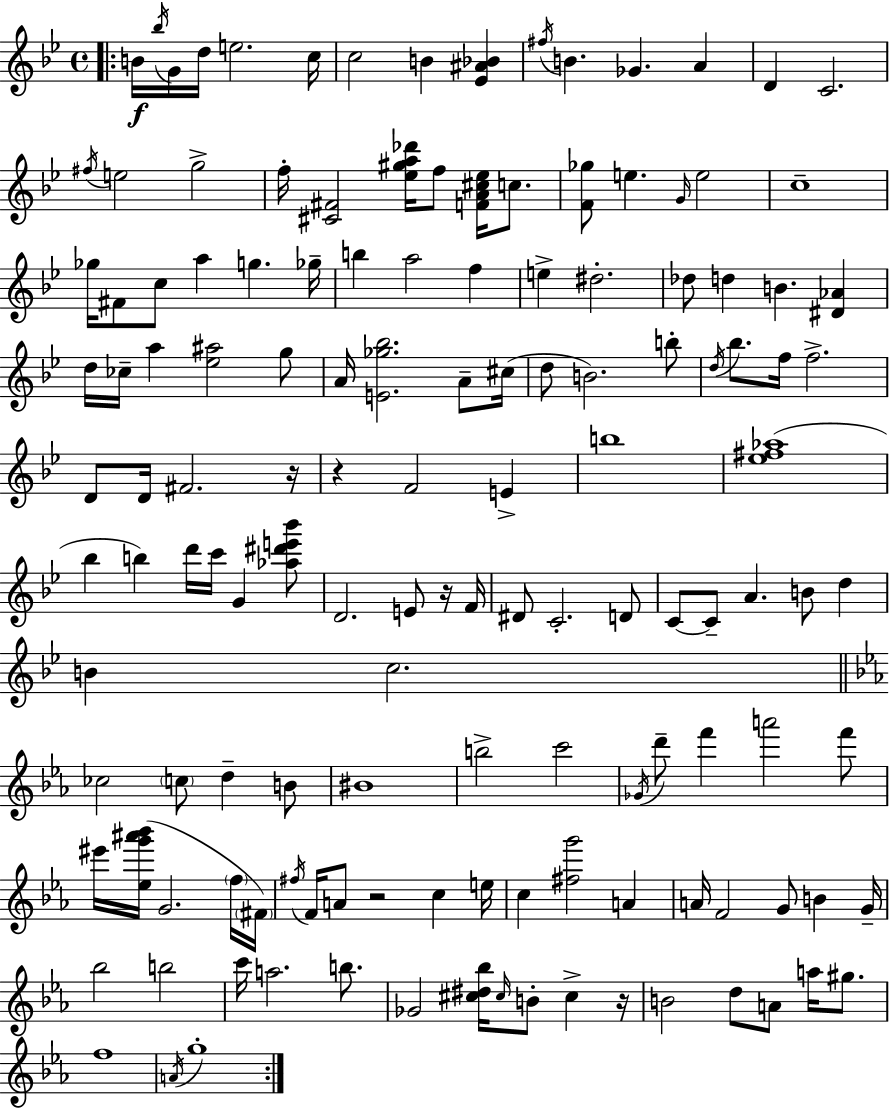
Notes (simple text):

B4/s {Bb5/s} G4/s D5/s E5/h. C5/s C5/h B4/q [Eb4,A#4,Bb4]/q {F#5/s} B4/q. Gb4/q. A4/q D4/q C4/h. {F#5/s} E5/h G5/h F5/s [C#4,F#4]/h [Eb5,G#5,A5,Db6]/s F5/e [F4,A4,C#5,Eb5]/s C5/e. [F4,Gb5]/e E5/q. {G4/s} E5/h C5/w Gb5/s F#4/e C5/e A5/q G5/q. Gb5/s B5/q A5/h F5/q E5/q D#5/h. Db5/e D5/q B4/q. [D#4,Ab4]/q D5/s Cb5/s A5/q [Eb5,A#5]/h G5/e A4/s [E4,Gb5,Bb5]/h. A4/e C#5/s D5/e B4/h. B5/e {D5/s} Bb5/e. F5/s F5/h. D4/e D4/s F#4/h. R/s R/q F4/h E4/q B5/w [Eb5,F#5,Ab5]/w Bb5/q B5/q D6/s C6/s G4/q [Ab5,D#6,E6,Bb6]/e D4/h. E4/e R/s F4/s D#4/e C4/h. D4/e C4/e C4/e A4/q. B4/e D5/q B4/q C5/h. Cb5/h C5/e D5/q B4/e B#4/w B5/h C6/h {Gb4/s} D6/e F6/q A6/h F6/e E#6/s [Eb5,G6,A#6,Bb6]/s G4/h. F5/s F#4/s {F#5/s} F4/s A4/e R/h C5/q E5/s C5/q [F#5,G6]/h A4/q A4/s F4/h G4/e B4/q G4/s Bb5/h B5/h C6/s A5/h. B5/e. Gb4/h [C#5,D#5,Bb5]/s {C#5/s} B4/e C#5/q R/s B4/h D5/e A4/e A5/s G#5/e. F5/w {A4/s} G5/w